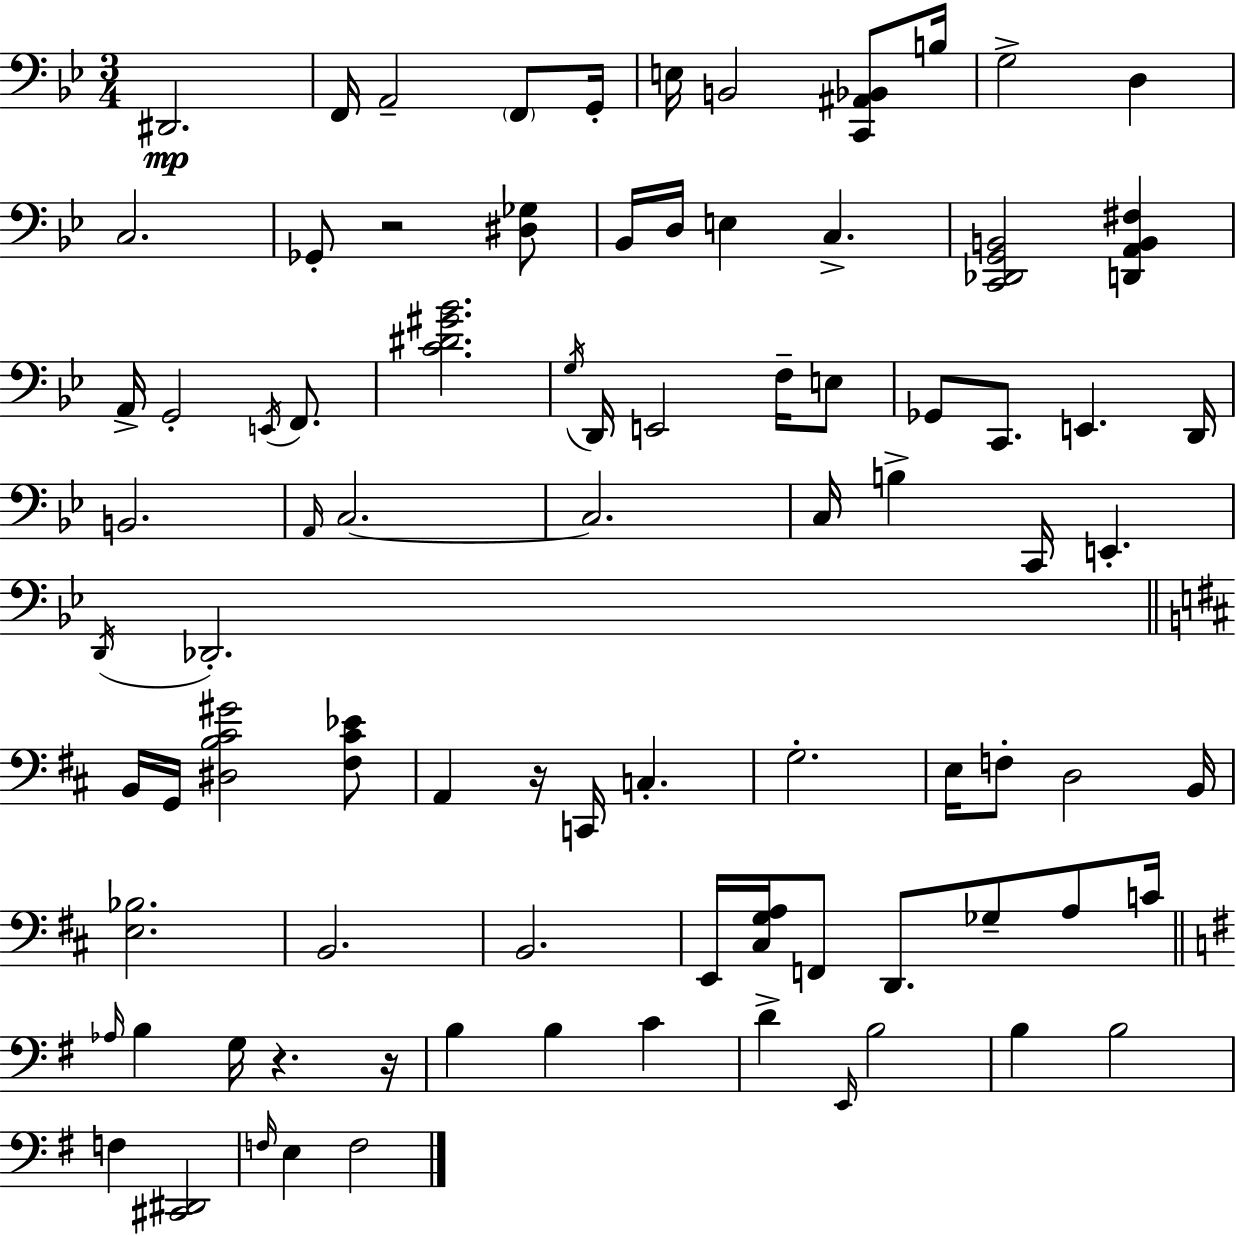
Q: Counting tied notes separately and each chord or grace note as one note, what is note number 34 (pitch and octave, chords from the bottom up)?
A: D2